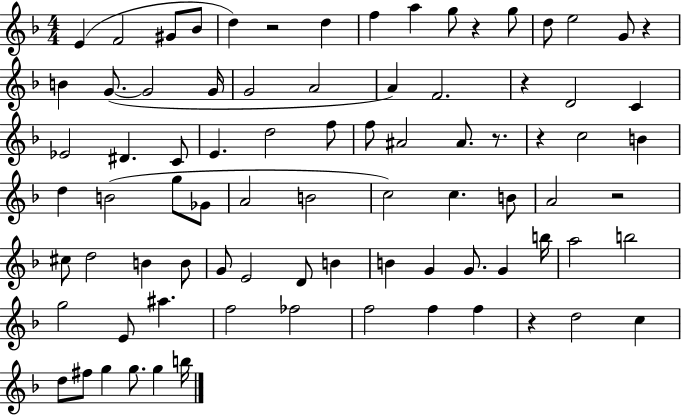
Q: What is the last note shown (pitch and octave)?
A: B5